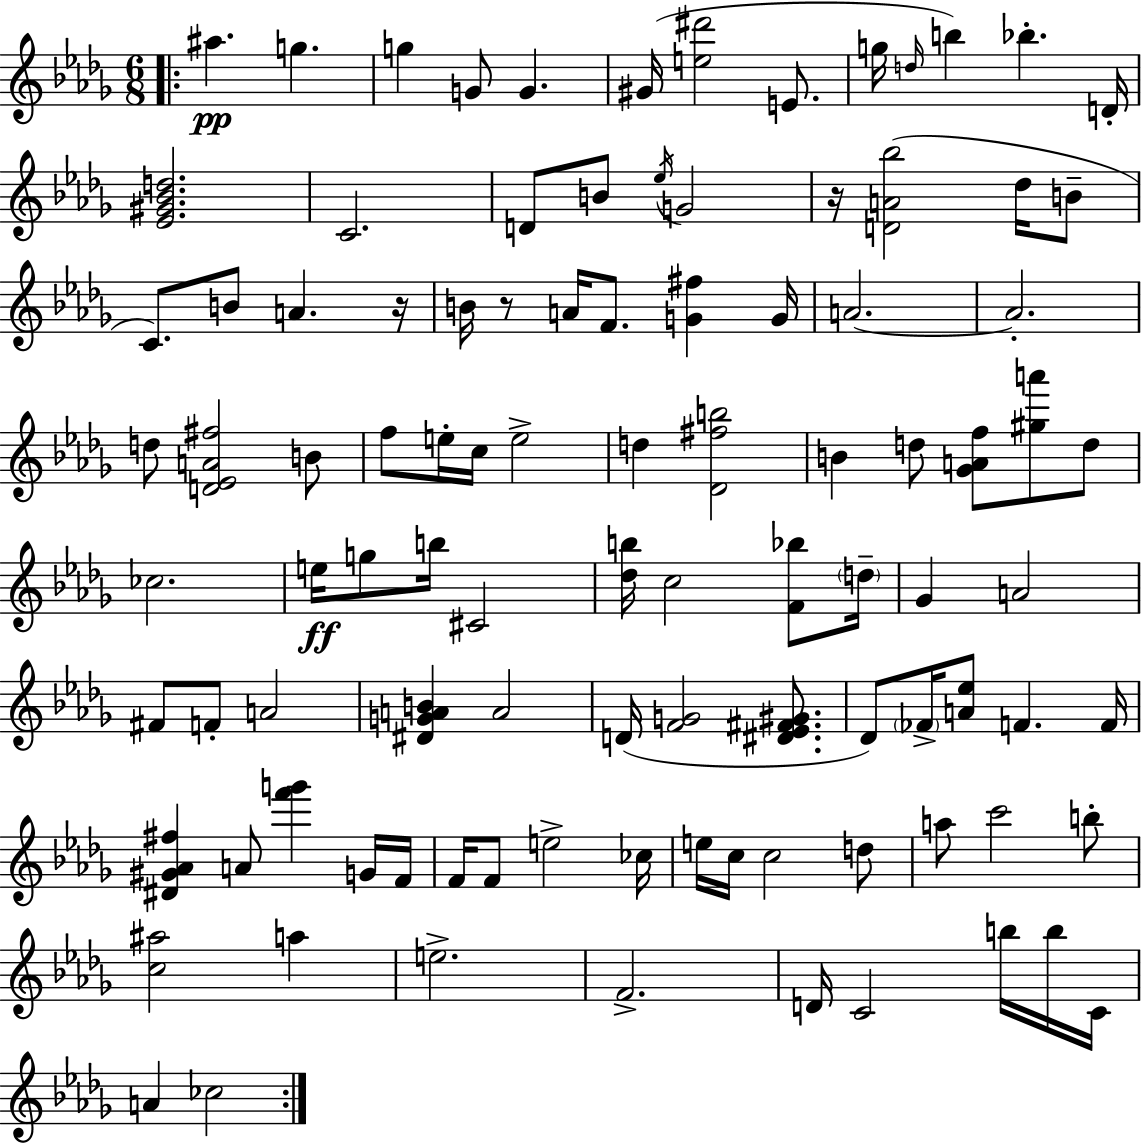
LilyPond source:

{
  \clef treble
  \numericTimeSignature
  \time 6/8
  \key bes \minor
  \repeat volta 2 { \bar ".|:" ais''4.\pp g''4. | g''4 g'8 g'4. | gis'16( <e'' dis'''>2 e'8. | g''16 \grace { d''16 }) b''4 bes''4.-. d'16-. | \break <ees' gis' bes' d''>2. | c'2. | d'8 b'8 \acciaccatura { ees''16 } g'2 | r16 <d' a' bes''>2( des''16 b'8-- | \break c'8.) b'8 a'4. r16 | b'16 r8 a'16 f'8. <g' fis''>4 g'16 | a'2.~ | a'2.-. | \break d''8 <d' ees' a' fis''>2 b'8 | f''8 e''16-. c''16 e''2-> | d''4 <des' fis'' b''>2 | b'4 d''8 <ges' a' f''>8 <gis'' a'''>8 d''8 | \break ces''2. | e''16\ff g''8 b''16 cis'2 | <des'' b''>16 c''2 <f' bes''>8 \parenthesize d''16-- | ges'4 a'2 | \break fis'8 f'8-. a'2 | <dis' g' a' b'>4 a'2 | d'16( <f' g'>2 <dis' ees' fis' gis'>8. | des'8) \parenthesize fes'16-> <a' ees''>8 f'4. f'16 | \break <dis' gis' aes' fis''>4 a'8 <f''' g'''>4 g'16 f'16 | f'16 f'8 e''2-> ces''16 | e''16 c''16 c''2 d''8 | a''8 c'''2 b''8-. | \break <c'' ais''>2 a''4 | e''2.-> | f'2.-> | d'16 c'2 b''16 b''16 c'16 | \break a'4 ces''2 | }
}